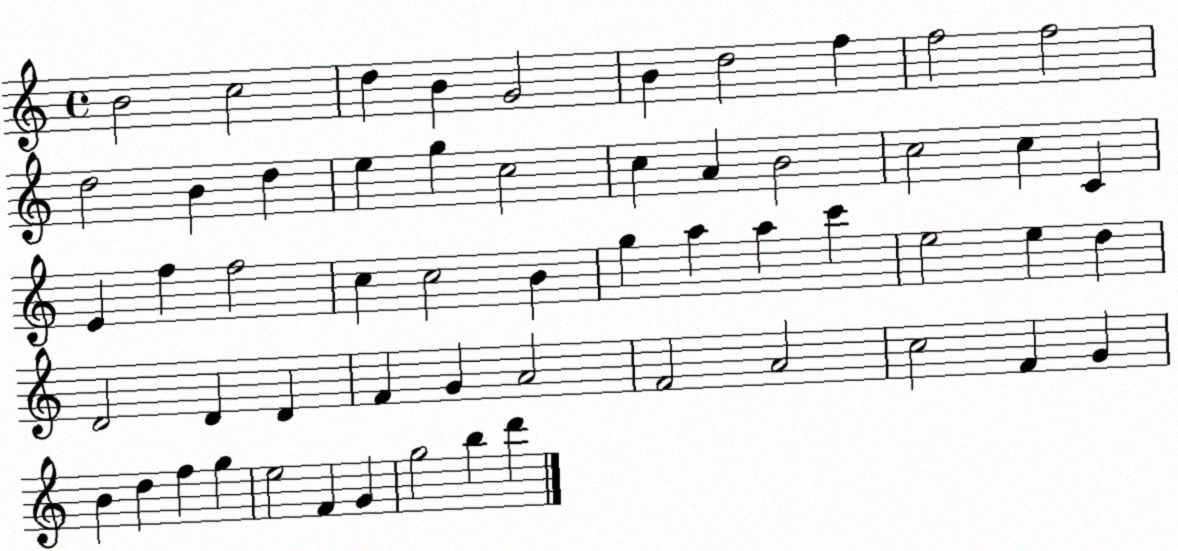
X:1
T:
M:C
L:1/8
K:C
B4 c4 | d2 B2 G4 | B2 d4 f2 | f4 f4 |
d4 B2 d2 | e2 g2 c4 | c2 A2 B4 | c4 c2 C2 |
E2 f2 f4 | c2 c4 B2 | g2 a2 a2 c'2 | e4 e2 d2 |
D4 D2 D2 | F2 G2 A4 | F4 A4 | c4 F2 G2 |
B2 d2 f2 g2 | e4 F2 G2 | g4 b2 d'2 |]